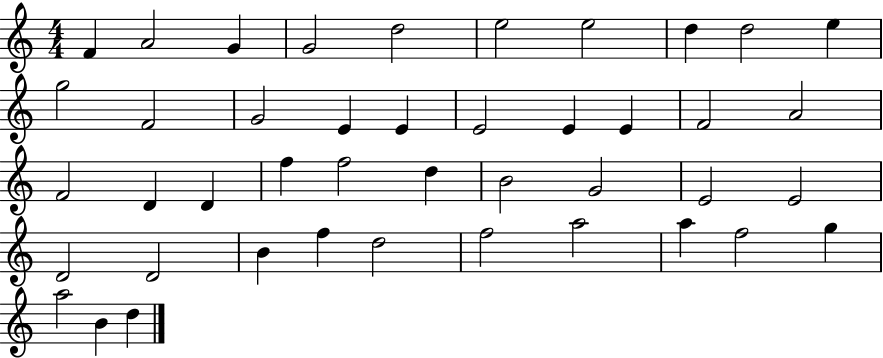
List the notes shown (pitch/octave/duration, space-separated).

F4/q A4/h G4/q G4/h D5/h E5/h E5/h D5/q D5/h E5/q G5/h F4/h G4/h E4/q E4/q E4/h E4/q E4/q F4/h A4/h F4/h D4/q D4/q F5/q F5/h D5/q B4/h G4/h E4/h E4/h D4/h D4/h B4/q F5/q D5/h F5/h A5/h A5/q F5/h G5/q A5/h B4/q D5/q